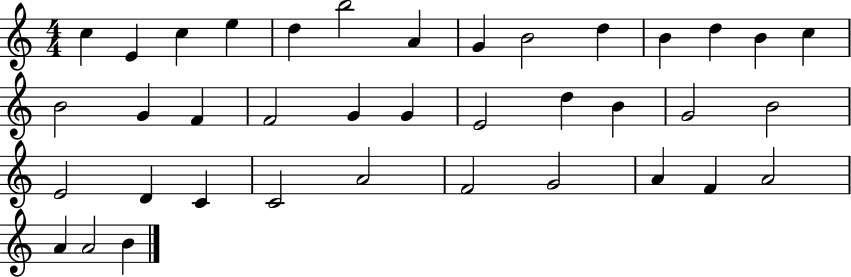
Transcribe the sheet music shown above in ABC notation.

X:1
T:
M:4/4
L:1/8
K:C
c2 E2 c2 e2 | d2 b4 A2 | G2 B4 d2 | B2 d2 B2 c2 |
B4 G2 F2 | F4 G2 G2 | E4 d2 B2 | G4 B4 |
E4 D2 C2 | C4 A4 | F4 G4 | A2 F2 A4 |
A2 A4 B2 |]